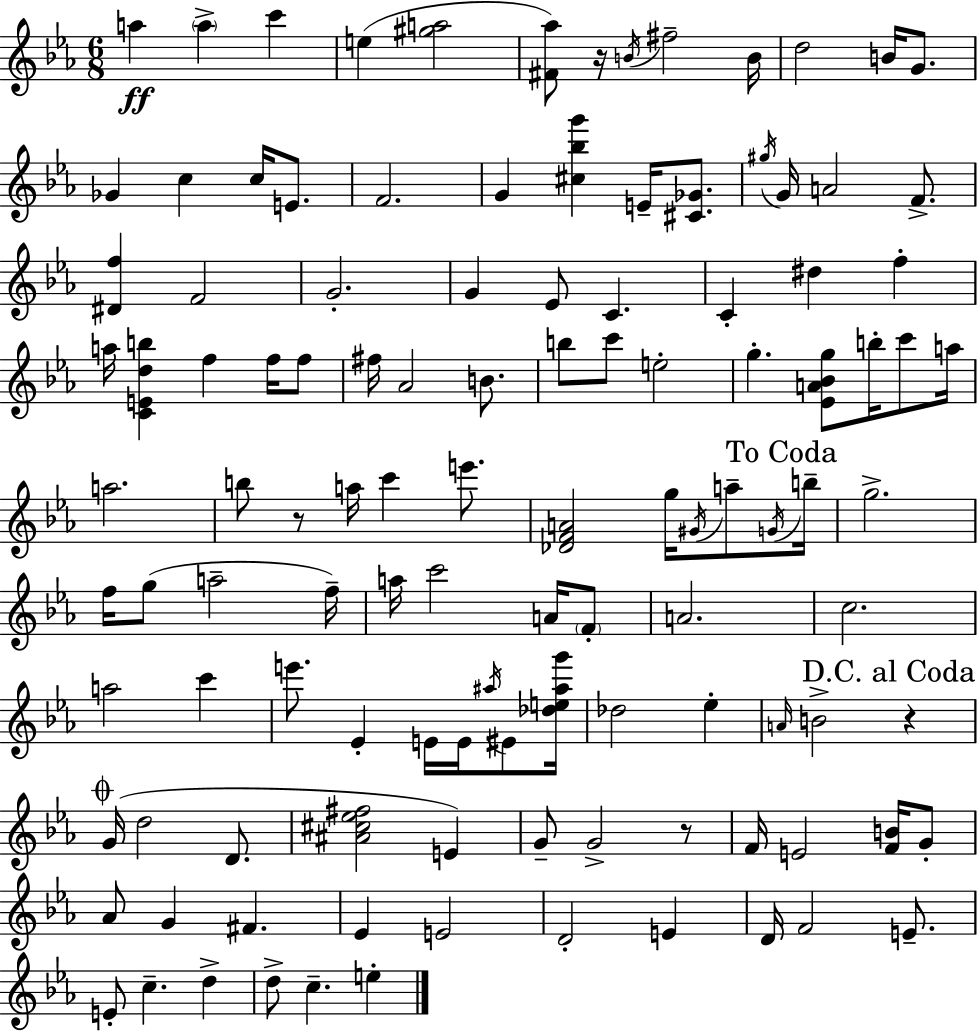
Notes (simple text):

A5/q A5/q C6/q E5/q [G#5,A5]/h [F#4,Ab5]/e R/s {B4/s} F#5/h B4/s D5/h B4/s G4/e. Gb4/q C5/q C5/s E4/e. F4/h. G4/q [C#5,Bb5,G6]/q E4/s [C#4,Gb4]/e. {G#5/s} G4/s A4/h F4/e. [D#4,F5]/q F4/h G4/h. G4/q Eb4/e C4/q. C4/q D#5/q F5/q A5/s [C4,E4,D5,B5]/q F5/q F5/s F5/e F#5/s Ab4/h B4/e. B5/e C6/e E5/h G5/q. [Eb4,A4,Bb4,G5]/e B5/s C6/e A5/s A5/h. B5/e R/e A5/s C6/q E6/e. [Db4,F4,A4]/h G5/s {G#4/s} A5/e {G4/s} B5/s G5/h. F5/s G5/e A5/h F5/s A5/s C6/h A4/s F4/e A4/h. C5/h. A5/h C6/q E6/e. Eb4/q E4/s E4/s {A#5/s} E#4/e [Db5,E5,A#5,G6]/s Db5/h Eb5/q {A4/s} B4/h R/q G4/s D5/h D4/e. [A#4,C#5,Eb5,F#5]/h E4/q G4/e G4/h R/e F4/s E4/h [F4,B4]/s G4/e Ab4/e G4/q F#4/q. Eb4/q E4/h D4/h E4/q D4/s F4/h E4/e. E4/e C5/q. D5/q D5/e C5/q. E5/q